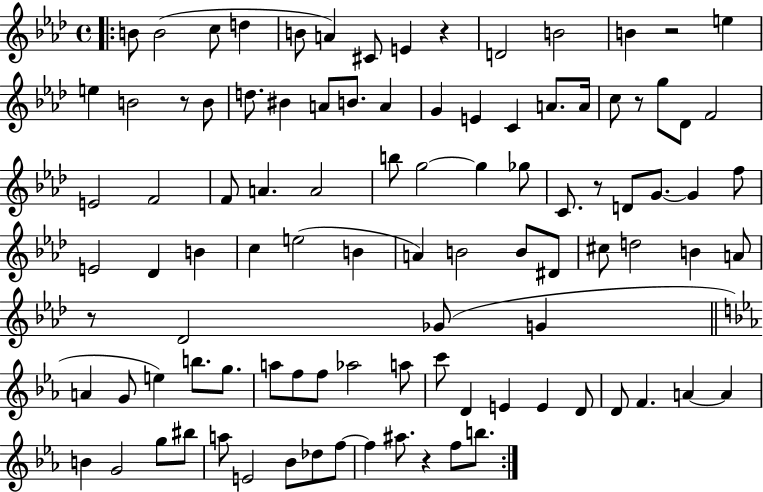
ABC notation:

X:1
T:
M:C
L:1/8
K:Ab
|: =B (=B4 c =d2 | =B =A2) ^C =E2 z2 | =D4 =B4 | =B2 z4 =e2 |
=e2 =B4 z =B | =d3/2 ^B2 =A =B3/2 =A2 | G2 =E2 C2 =A3/2 =A/2 | c z g D F4 |
=E4 F4 | F =A3 =A4 | =b g4- g2 _g | C3/2 z =D G3/2- G2 f |
=E4 D2 =B2 | c2 (=e4 =B2 | =A2) =B4 =B ^D | ^c =d4 =B2 =A |
z D4 (_G =G2 ||
K:Cm
=A2 G =e2) =b3/2 g3/2 | =a f f _a4 =a | c' D2 =E2 =E2 D | D F3 =A2- =A2 |
=B2 G4 g ^b | =a =E4 B _d f- | f2 ^a3/2 z2 f =b3/2 :|